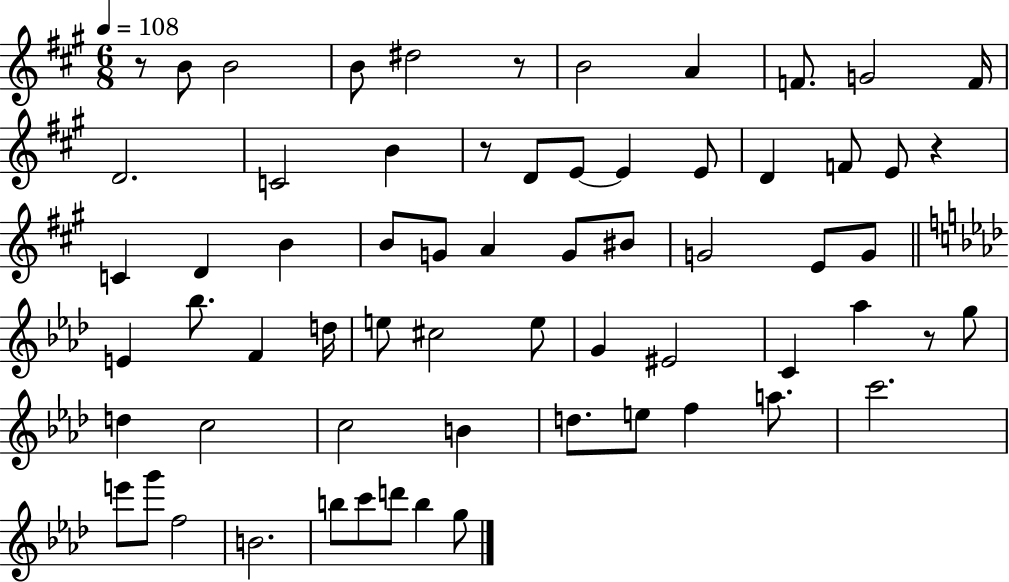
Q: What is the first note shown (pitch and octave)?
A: B4